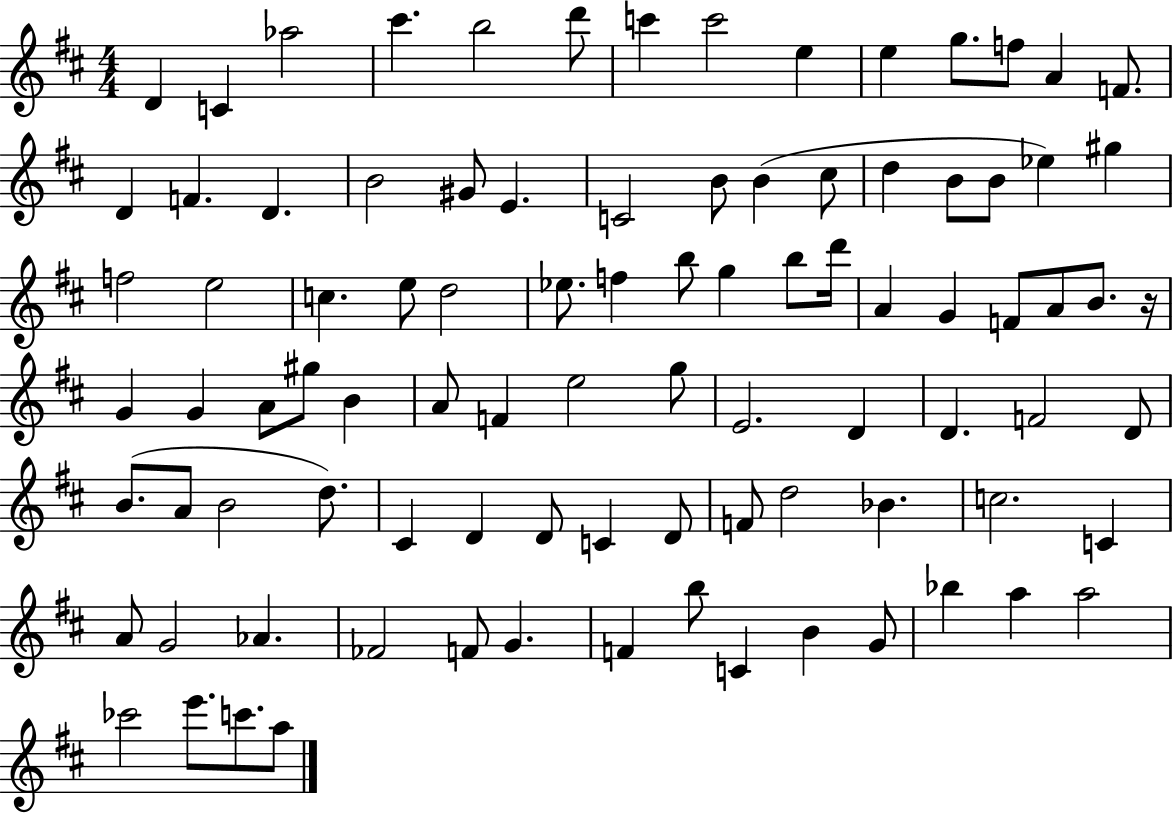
X:1
T:
M:4/4
L:1/8
K:D
D2 =C2 _a4 | c'3 b4 d' | =c'2 =c'4 e2 | e2 g3/2 =f A2 =F3/2 |
D2 =F3 D3 | B4 ^G E3 | =C4 B (B2 ^c | d2 B B _e2) ^g2 |
=f4 e4 | =c3 e d4 | _e3/2 =f2 b g2 b d'/2 | A2 G2 =F A B3/2 z/2 |
G2 G2 A ^g B2 | A =F2 e4 g | E6 D2 | D3 =F4 D |
(B3/2 A B4 d3/2) | C2 D2 D =C2 D | =F d4 _B3 | =c6 =C2 |
A G4 _A3 | _F4 =F G3 | =F2 b =C2 B2 G | _b2 a2 a4 |
_c'4 e'3/2 =c'3/2 a |]